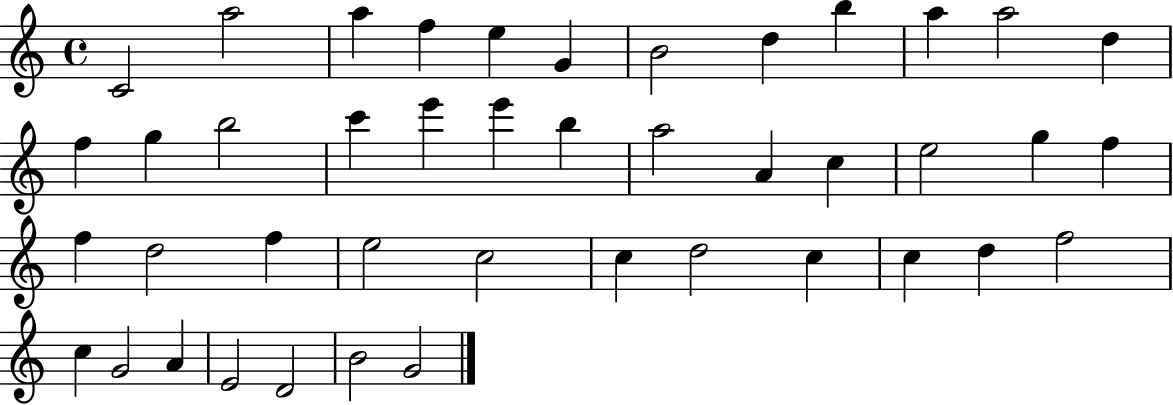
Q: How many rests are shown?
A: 0